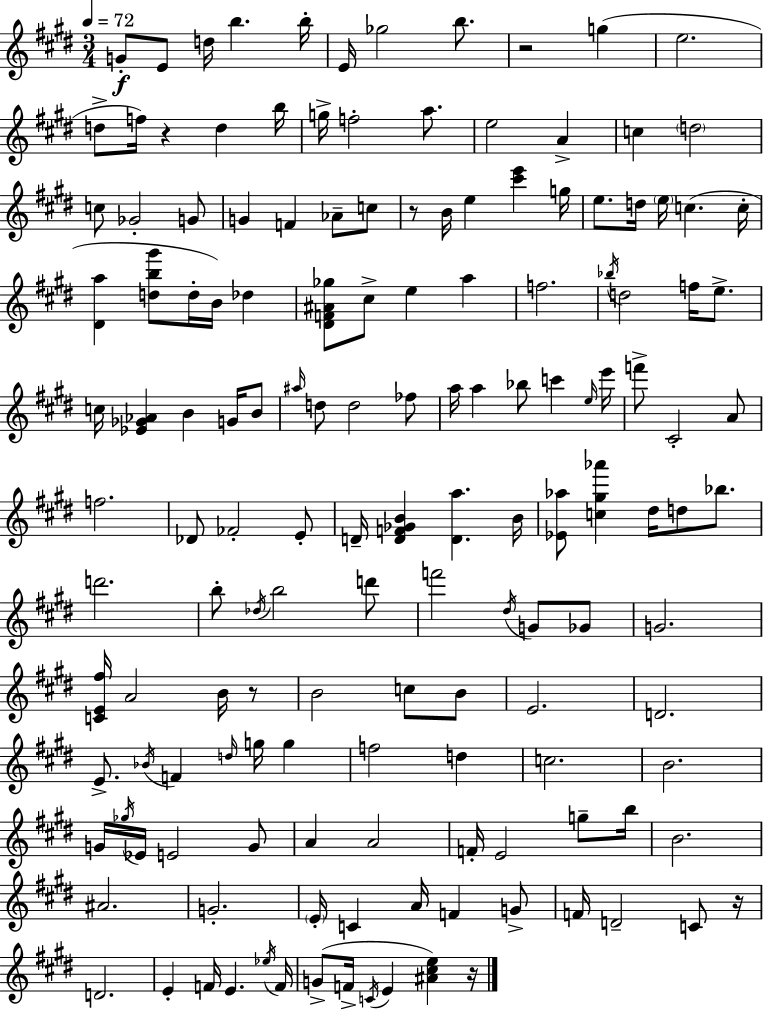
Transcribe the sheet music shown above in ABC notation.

X:1
T:
M:3/4
L:1/8
Q:1/4=72
K:E
!f!.=G E =d/2 b3 .b/2 | E/2 _g4 b3/2 | z4 (=g2 | e6 |
!accent!=d =f/2) z2 =d2 b/2 | !accent!=g/2 .=f4 a3/2 | e4 !accent!A2 | =c2 =d4 |
=c ._G4 =G | =G2 =F2 !tenuto!_A =c | z B/2 e2 [c'e']2 =g/2 | e3/2 =d/2 e/2 (=c3 .=c/2 |
[Da]2 [=dbg'] .=d/2 B/2) _d2 | [D=F^A_g] !accent!c e2 =a2 | =f6 | {/_b/2} =d4 =f/2 !accent!e3/2 |
=c/2 [_E_G_A]2 B2 =G/2 B | {^a/2} =d =d4 _f | a/2 a2 _b =c'2 {e/2} e'/2 | !accent!=f' .C4 A |
=f6 | _D ._F4 .E | !tenuto!=D/2 [=D=F_GB]2 [=Da]3 B/2 | [_E_a] [=cg_a']2 d/2 =d _b3/2 |
=d'6 | .b {/_d/2} b4 =d' | =f'4 {/d/2} =G _G | =G6 |
[=CEf]/2 A4 B/2 z | B4 =c B | E6 | =D6 |
!accent!E3/2 {/_B/2} =F2 {=d/2} =g/2 =g2 | =f4 =d2 | =c6 | B6 |
=G/2 {/_g/2} _E/2 =E4 =G | A2 A4 | .=F/2 E4 !tenuto!=g b/2 | B6 |
^A6 | .=G6 | .E/2 =C2 A/2 =F2 !accent!=G | =F/2 !tenuto!=D4 =C z/2 |
=D6 | .E2 =F/2 E3 {/_e/2} =F/2 | (!accent!=G !accent!=F/2 {/=C/2} E2 [^A^ce]2) z/2 |]